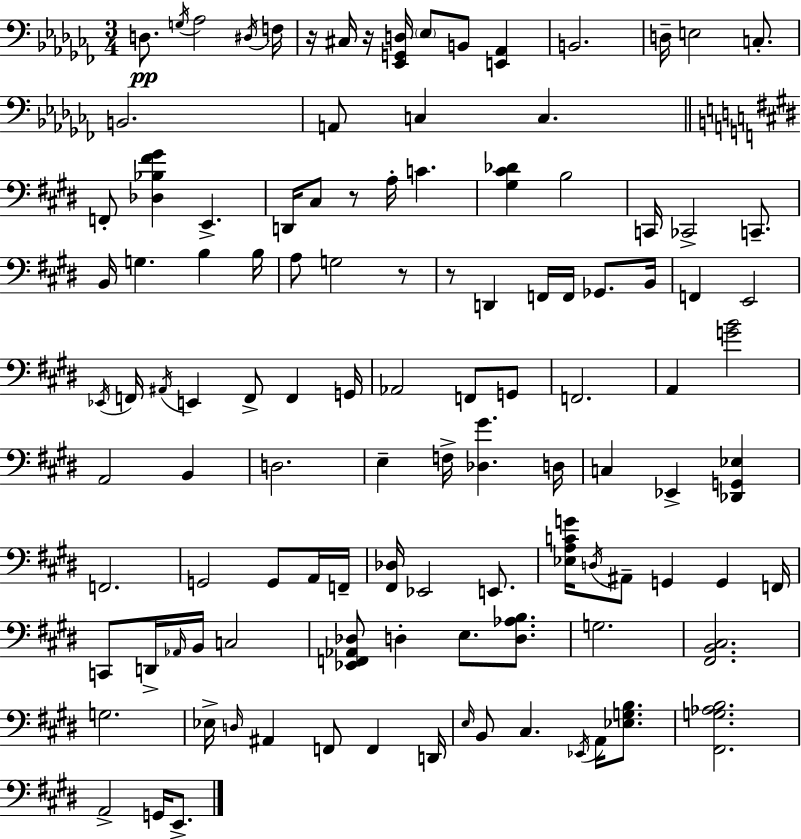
{
  \clef bass
  \numericTimeSignature
  \time 3/4
  \key aes \minor
  d8.\pp \acciaccatura { g16 } aes2 \acciaccatura { dis16 } f16 | r16 cis16 r16 <ees, g, d>16 \parenthesize ees8 b,8 <e, aes,>4 | b,2. | d16-- e2 c8.-. | \break b,2. | a,8 c4 c4. | \bar "||" \break \key e \major f,8-. <des bes fis' gis'>4 e,4.-> | d,16 cis8 r8 a16-. c'4. | <gis cis' des'>4 b2 | c,16 ces,2-> c,8.-- | \break b,16 g4. b4 b16 | a8 g2 r8 | r8 d,4 f,16 f,16 ges,8. b,16 | f,4 e,2 | \break \acciaccatura { ees,16 } f,16 \acciaccatura { ais,16 } e,4 f,8-> f,4 g,16 | aes,2 f,8 g,8 | f,2. | a,4 <g' b'>2 | \break a,2 b,4 | d2. | e4-- f16-> <des gis'>4. d16 | c4 ees,4-> <des, g, ees>4 | \break f,2. | g,2 g,8 a,16 f,16-- | <fis, des>16 ees,2 e,8. | <ees a c' g'>16 \acciaccatura { d16 } ais,8-- g,4 g,4 f,16 | \break c,8 d,16-> \grace { aes,16 } b,16 c2 | <ees, f, aes, des>8 d4-. e8. <d aes b>8. | g2. | <fis, b, cis>2. | \break g2. | ees16-> \grace { d16 } ais,4 f,8 f,4 d,16 | \grace { e16 } b,8 cis4. \acciaccatura { ees,16 } a,16 <ees g b>8. | <fis, g aes b>2. | \break a,2-> g,16 e,8.-> | \bar "|."
}